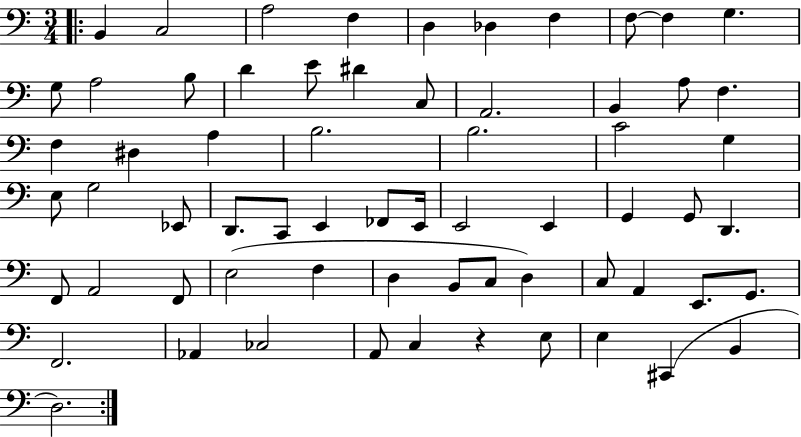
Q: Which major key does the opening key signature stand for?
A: C major